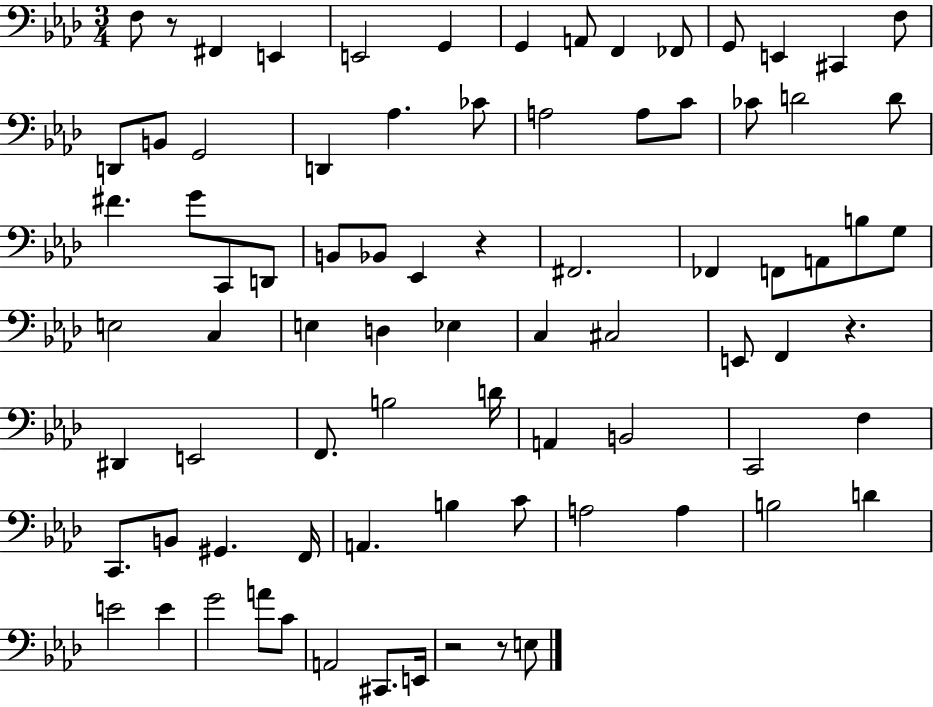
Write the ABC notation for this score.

X:1
T:
M:3/4
L:1/8
K:Ab clef=bass
F, z ^F,,2 =E,,2 | =E,,4 G,,2 | G,,2 =A,, F,,2 _F,, | G,, =E,,2 ^C,,2 F, |
=D,, =B,, G,,4 | =D,,2 A,3 _C | =A,4 =A, C | _C =D4 =D |
^F3 G C,, =D,, | =B,, _B,, E,,2 z2 | ^F,,6 | _F,,2 =F,, =A,, =B, G, |
=E,4 C,2 | =E,2 =D,2 _E,2 | C,2 ^C,4 | =E,, F,,2 z3 |
^D,,2 =E,,4 | F,,3/2 =B,4 =D/2 | =A,,2 =B,,4 | C,,4 F,2 |
C,,3/2 =B,, ^G,,3 F,,/2 | =A,,3 =B,2 C | =A,4 =A,2 | =B,4 =D2 |
=E4 =E2 | G4 =A C | =A,,4 ^C,,3/2 =E,,/2 | z4 z =E, |]